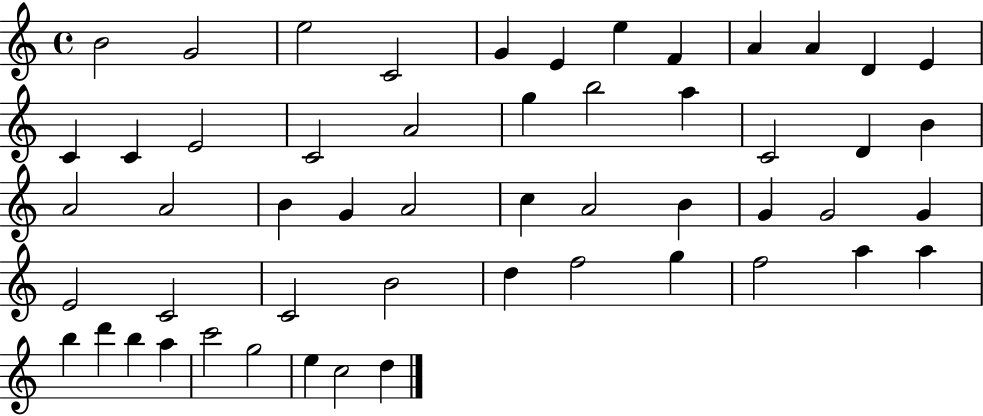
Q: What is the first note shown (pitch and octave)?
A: B4